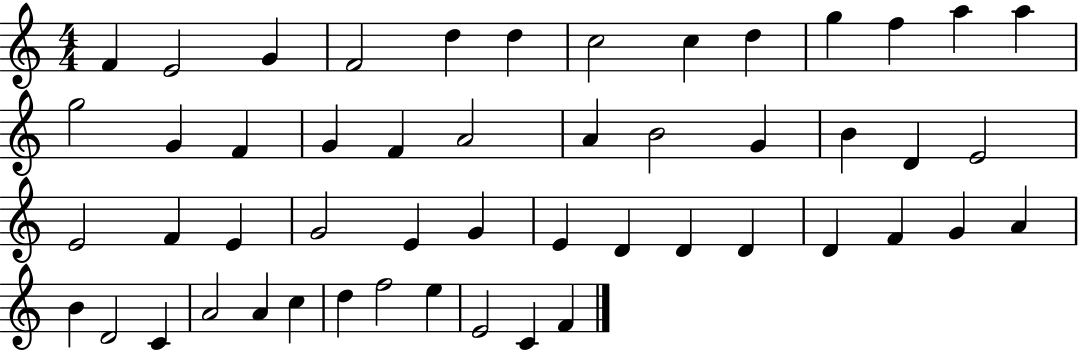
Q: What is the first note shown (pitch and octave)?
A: F4